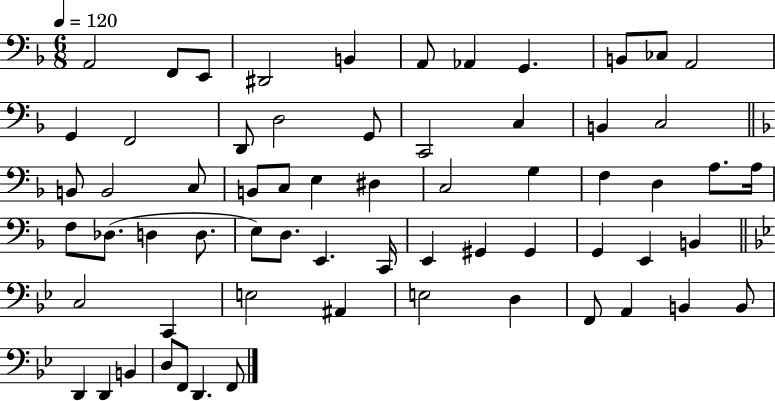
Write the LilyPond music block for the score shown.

{
  \clef bass
  \numericTimeSignature
  \time 6/8
  \key f \major
  \tempo 4 = 120
  a,2 f,8 e,8 | dis,2 b,4 | a,8 aes,4 g,4. | b,8 ces8 a,2 | \break g,4 f,2 | d,8 d2 g,8 | c,2 c4 | b,4 c2 | \break \bar "||" \break \key f \major b,8 b,2 c8 | b,8 c8 e4 dis4 | c2 g4 | f4 d4 a8. a16 | \break f8 des8.( d4 d8. | e8) d8. e,4. c,16 | e,4 gis,4 gis,4 | g,4 e,4 b,4 | \break \bar "||" \break \key bes \major c2 c,4 | e2 ais,4 | e2 d4 | f,8 a,4 b,4 b,8 | \break d,4 d,4 b,4 | d8 f,8 d,4. f,8 | \bar "|."
}